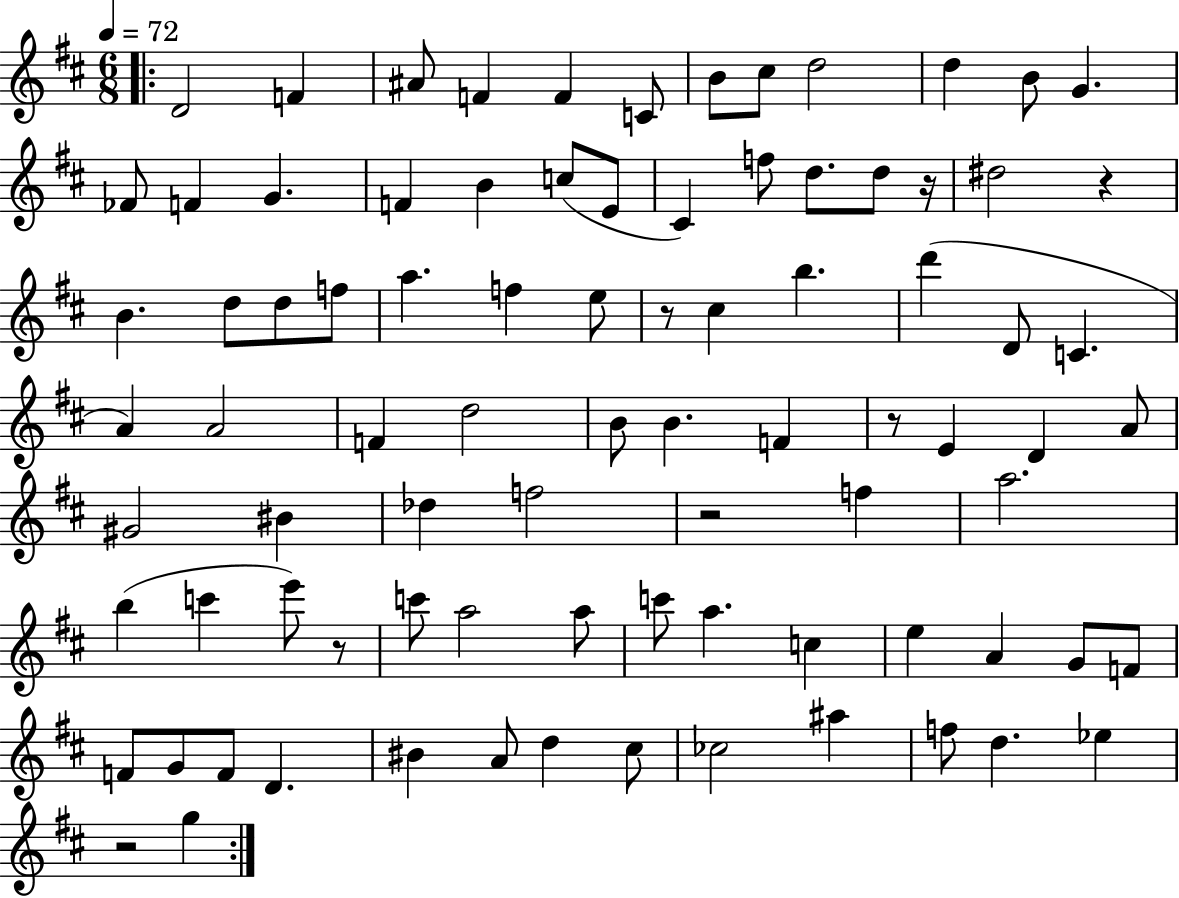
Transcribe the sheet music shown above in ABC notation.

X:1
T:
M:6/8
L:1/8
Q:1/4=72
K:D
|: D4 =F2 | ^A =F2 =F2 =C | B c d4 | d2 B G3 |
_F =F2 G3 | =F2 B2 (=c E | C2) =f d3/2 d z/2 | ^d4 z2 |
B3 d d =f | a3 =f2 e | z c2 b3 | (d'2 D =C3 |
A2) A4 | =F2 d4 | B B3 =F2 | z E2 D2 A |
^G4 ^B2 | _d2 =f4 | z4 =f2 | a6 |
(b2 =c'2 e') z | =c' a4 a | =c' a3 =c2 | e2 A2 G =F |
=F G =F D3 | ^B2 A d2 c | _c4 ^a2 | =f d3 _e2 |
z4 g2 :|